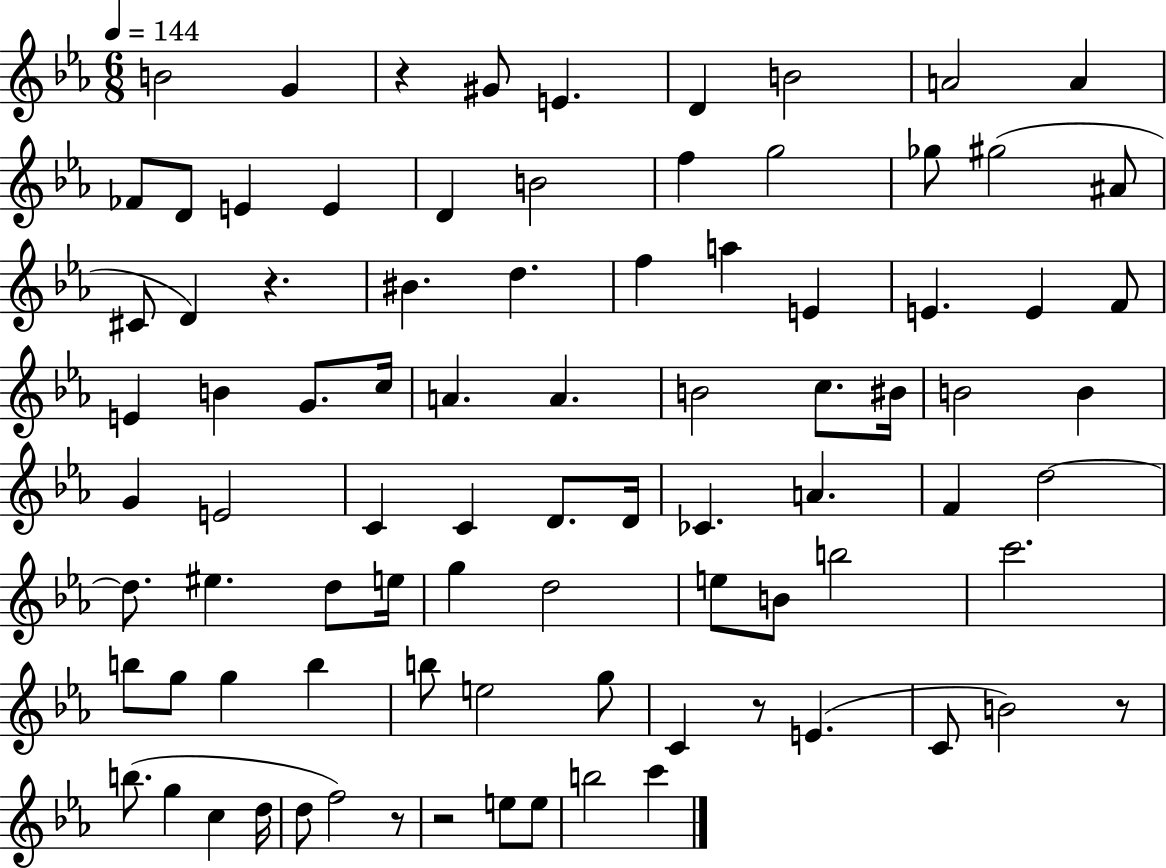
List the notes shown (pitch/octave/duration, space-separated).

B4/h G4/q R/q G#4/e E4/q. D4/q B4/h A4/h A4/q Fb4/e D4/e E4/q E4/q D4/q B4/h F5/q G5/h Gb5/e G#5/h A#4/e C#4/e D4/q R/q. B#4/q. D5/q. F5/q A5/q E4/q E4/q. E4/q F4/e E4/q B4/q G4/e. C5/s A4/q. A4/q. B4/h C5/e. B#4/s B4/h B4/q G4/q E4/h C4/q C4/q D4/e. D4/s Cb4/q. A4/q. F4/q D5/h D5/e. E#5/q. D5/e E5/s G5/q D5/h E5/e B4/e B5/h C6/h. B5/e G5/e G5/q B5/q B5/e E5/h G5/e C4/q R/e E4/q. C4/e B4/h R/e B5/e. G5/q C5/q D5/s D5/e F5/h R/e R/h E5/e E5/e B5/h C6/q